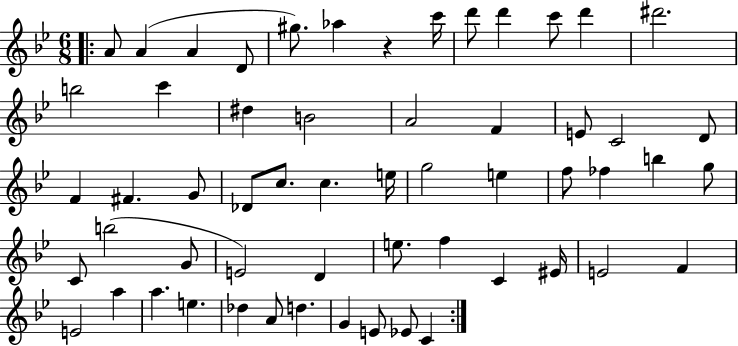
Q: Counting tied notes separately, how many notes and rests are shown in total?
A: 57